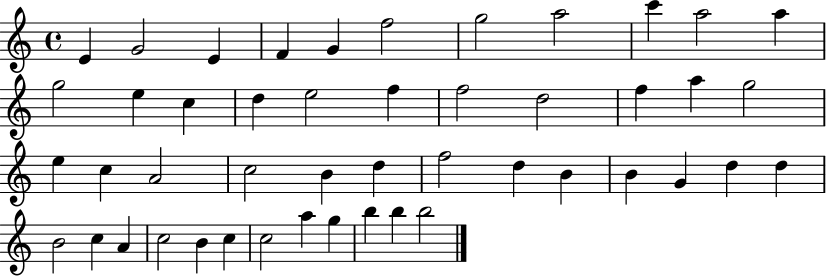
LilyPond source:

{
  \clef treble
  \time 4/4
  \defaultTimeSignature
  \key c \major
  e'4 g'2 e'4 | f'4 g'4 f''2 | g''2 a''2 | c'''4 a''2 a''4 | \break g''2 e''4 c''4 | d''4 e''2 f''4 | f''2 d''2 | f''4 a''4 g''2 | \break e''4 c''4 a'2 | c''2 b'4 d''4 | f''2 d''4 b'4 | b'4 g'4 d''4 d''4 | \break b'2 c''4 a'4 | c''2 b'4 c''4 | c''2 a''4 g''4 | b''4 b''4 b''2 | \break \bar "|."
}